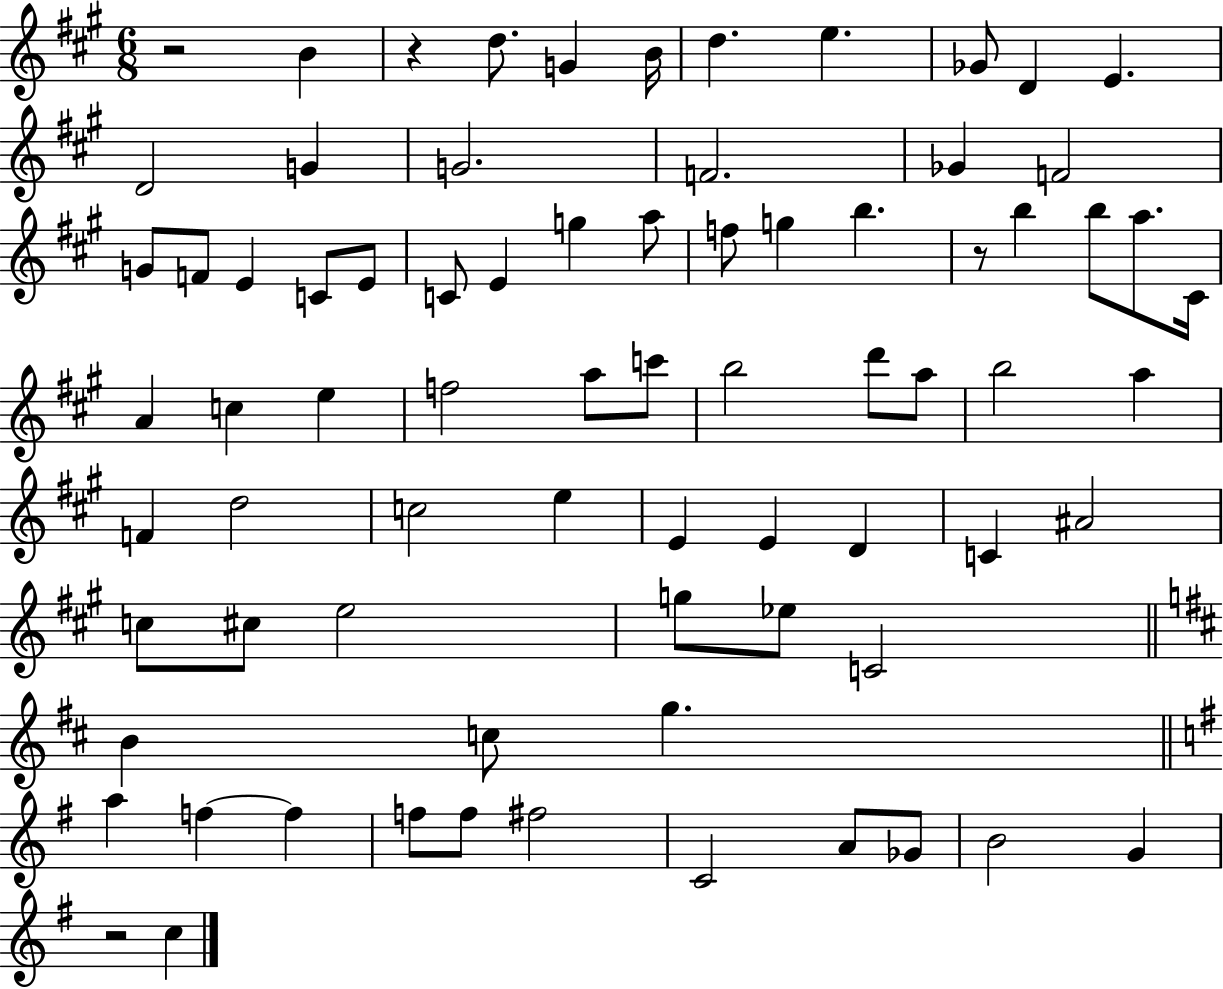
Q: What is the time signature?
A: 6/8